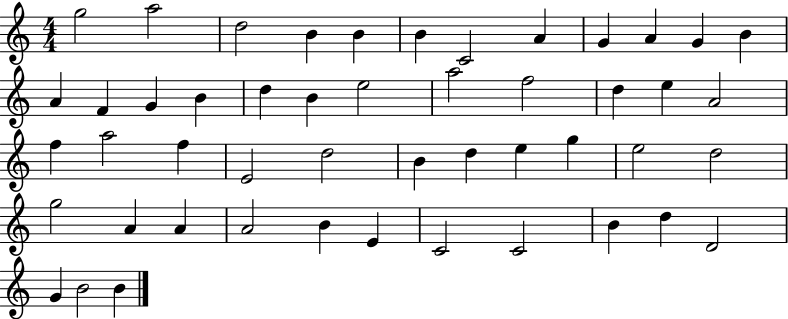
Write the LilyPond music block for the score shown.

{
  \clef treble
  \numericTimeSignature
  \time 4/4
  \key c \major
  g''2 a''2 | d''2 b'4 b'4 | b'4 c'2 a'4 | g'4 a'4 g'4 b'4 | \break a'4 f'4 g'4 b'4 | d''4 b'4 e''2 | a''2 f''2 | d''4 e''4 a'2 | \break f''4 a''2 f''4 | e'2 d''2 | b'4 d''4 e''4 g''4 | e''2 d''2 | \break g''2 a'4 a'4 | a'2 b'4 e'4 | c'2 c'2 | b'4 d''4 d'2 | \break g'4 b'2 b'4 | \bar "|."
}